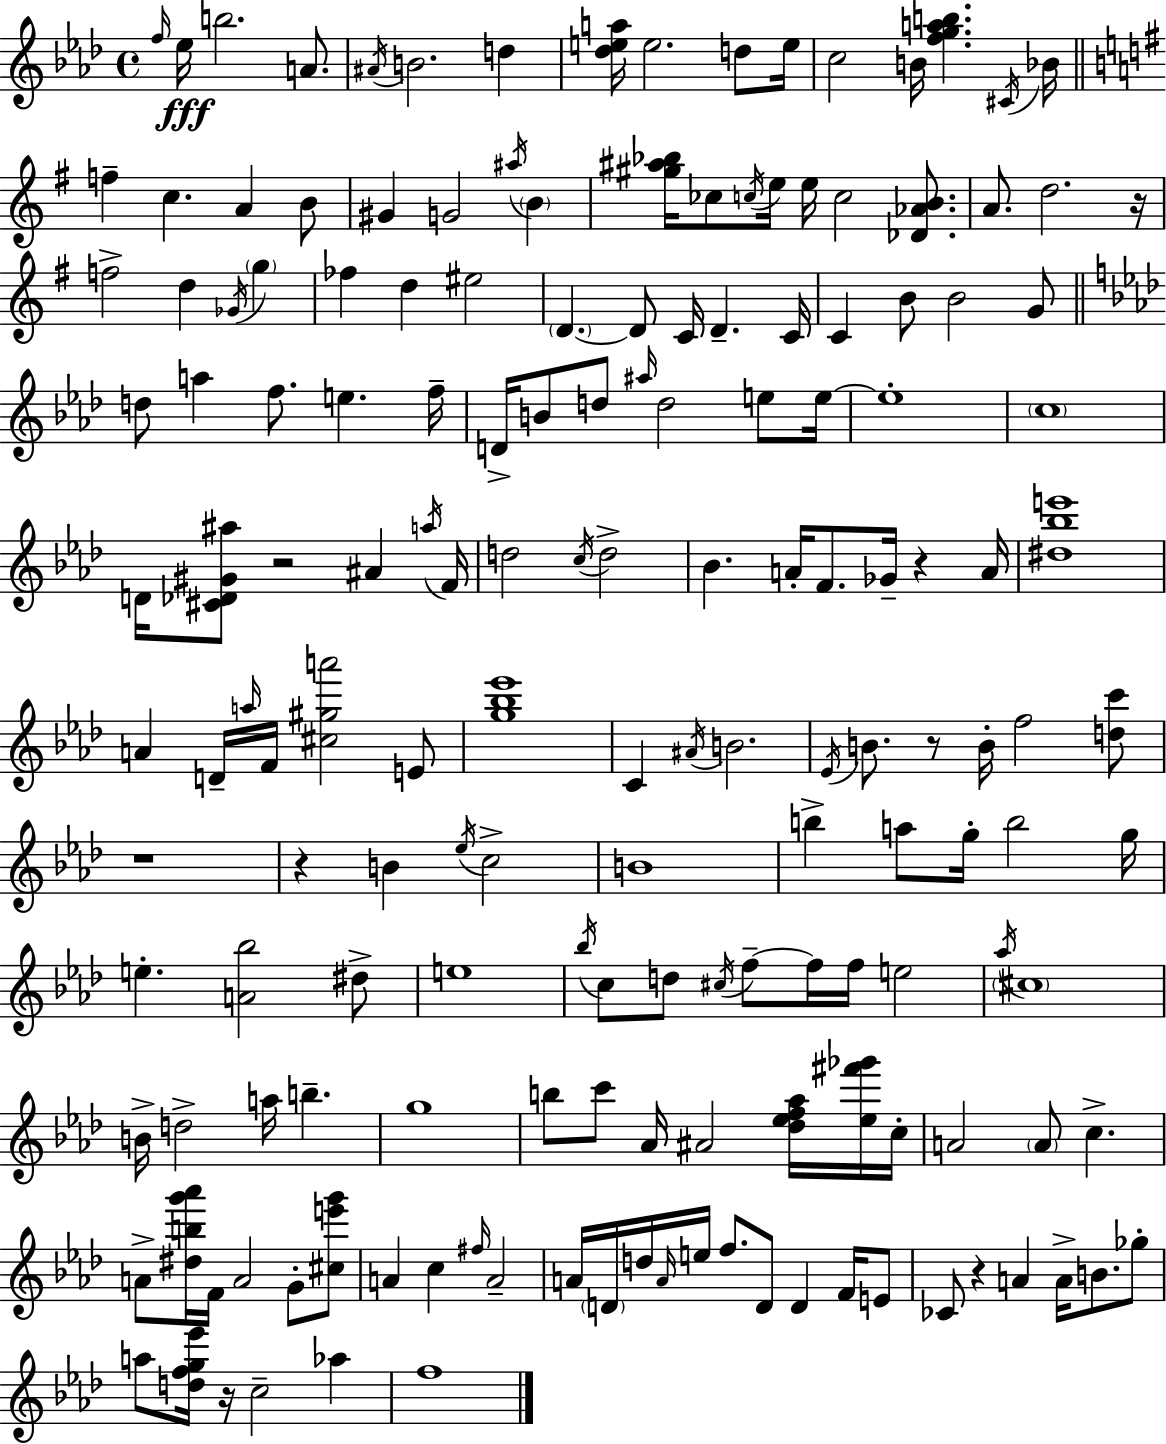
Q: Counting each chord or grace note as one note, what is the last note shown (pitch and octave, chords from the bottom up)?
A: F5